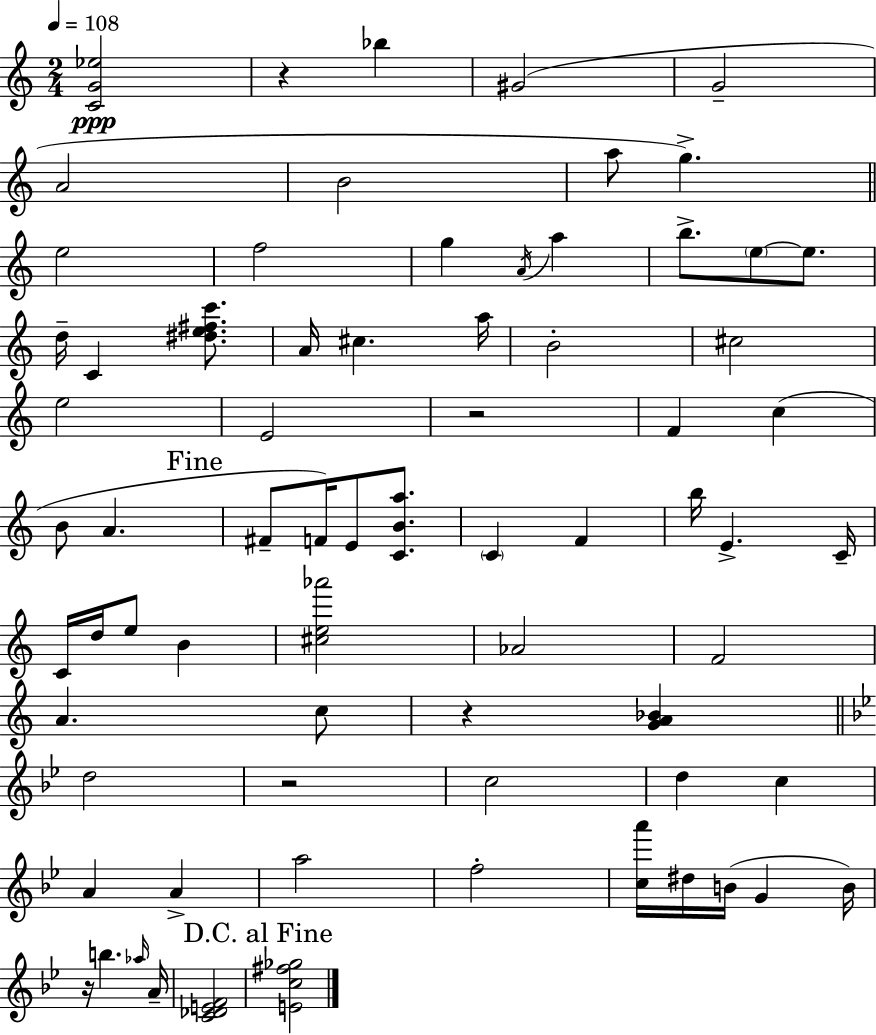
[C4,G4,Eb5]/h R/q Bb5/q G#4/h G4/h A4/h B4/h A5/e G5/q. E5/h F5/h G5/q {A4/s} A5/q B5/e. E5/e E5/e. D5/s C4/q [D#5,E5,F#5,C6]/e. A4/s C#5/q. A5/s B4/h C#5/h E5/h E4/h R/h F4/q C5/q B4/e A4/q. F#4/e F4/s E4/e [C4,B4,A5]/e. C4/q F4/q B5/s E4/q. C4/s C4/s D5/s E5/e B4/q [C#5,E5,Ab6]/h Ab4/h F4/h A4/q. C5/e R/q [G4,A4,Bb4]/q D5/h R/h C5/h D5/q C5/q A4/q A4/q A5/h F5/h [C5,A6]/s D#5/s B4/s G4/q B4/s R/s B5/q. {Ab5/s} A4/s [C4,Db4,E4,F4]/h [E4,C5,F#5,Gb5]/h